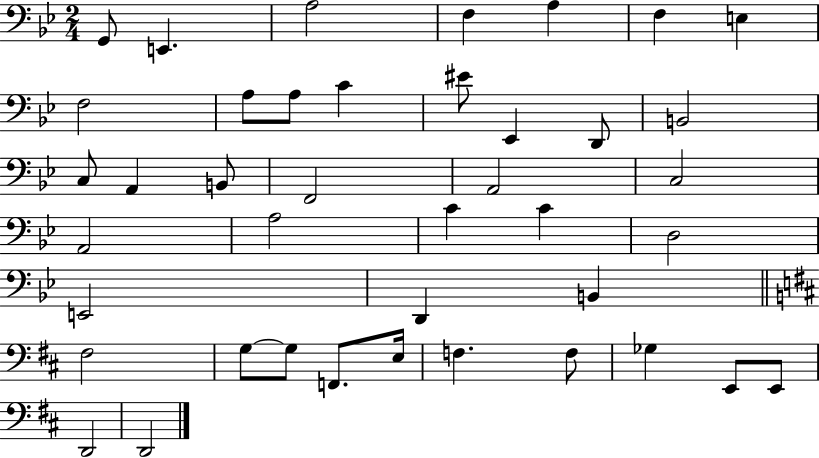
{
  \clef bass
  \numericTimeSignature
  \time 2/4
  \key bes \major
  g,8 e,4. | a2 | f4 a4 | f4 e4 | \break f2 | a8 a8 c'4 | eis'8 ees,4 d,8 | b,2 | \break c8 a,4 b,8 | f,2 | a,2 | c2 | \break a,2 | a2 | c'4 c'4 | d2 | \break e,2 | d,4 b,4 | \bar "||" \break \key d \major fis2 | g8~ g8 f,8. e16 | f4. f8 | ges4 e,8 e,8 | \break d,2 | d,2 | \bar "|."
}